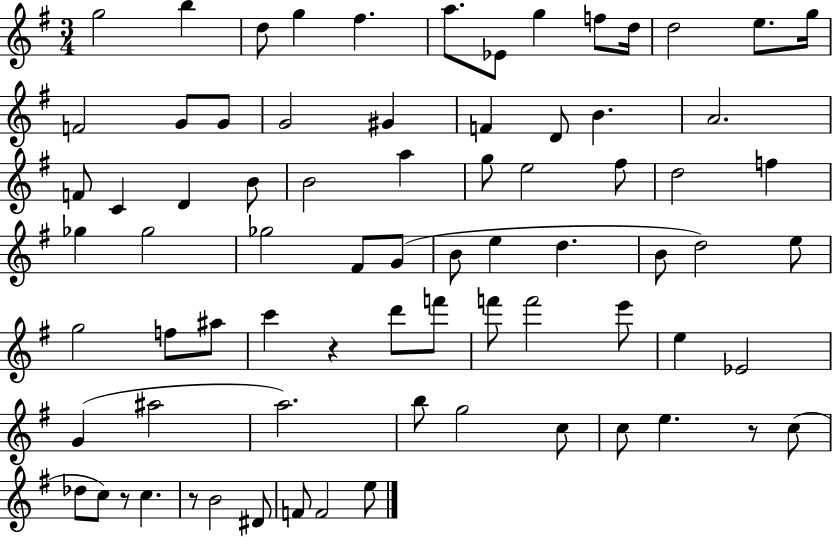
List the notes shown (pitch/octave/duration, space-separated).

G5/h B5/q D5/e G5/q F#5/q. A5/e. Eb4/e G5/q F5/e D5/s D5/h E5/e. G5/s F4/h G4/e G4/e G4/h G#4/q F4/q D4/e B4/q. A4/h. F4/e C4/q D4/q B4/e B4/h A5/q G5/e E5/h F#5/e D5/h F5/q Gb5/q Gb5/h Gb5/h F#4/e G4/e B4/e E5/q D5/q. B4/e D5/h E5/e G5/h F5/e A#5/e C6/q R/q D6/e F6/e F6/e F6/h E6/e E5/q Eb4/h G4/q A#5/h A5/h. B5/e G5/h C5/e C5/e E5/q. R/e C5/e Db5/e C5/e R/e C5/q. R/e B4/h D#4/e F4/e F4/h E5/e